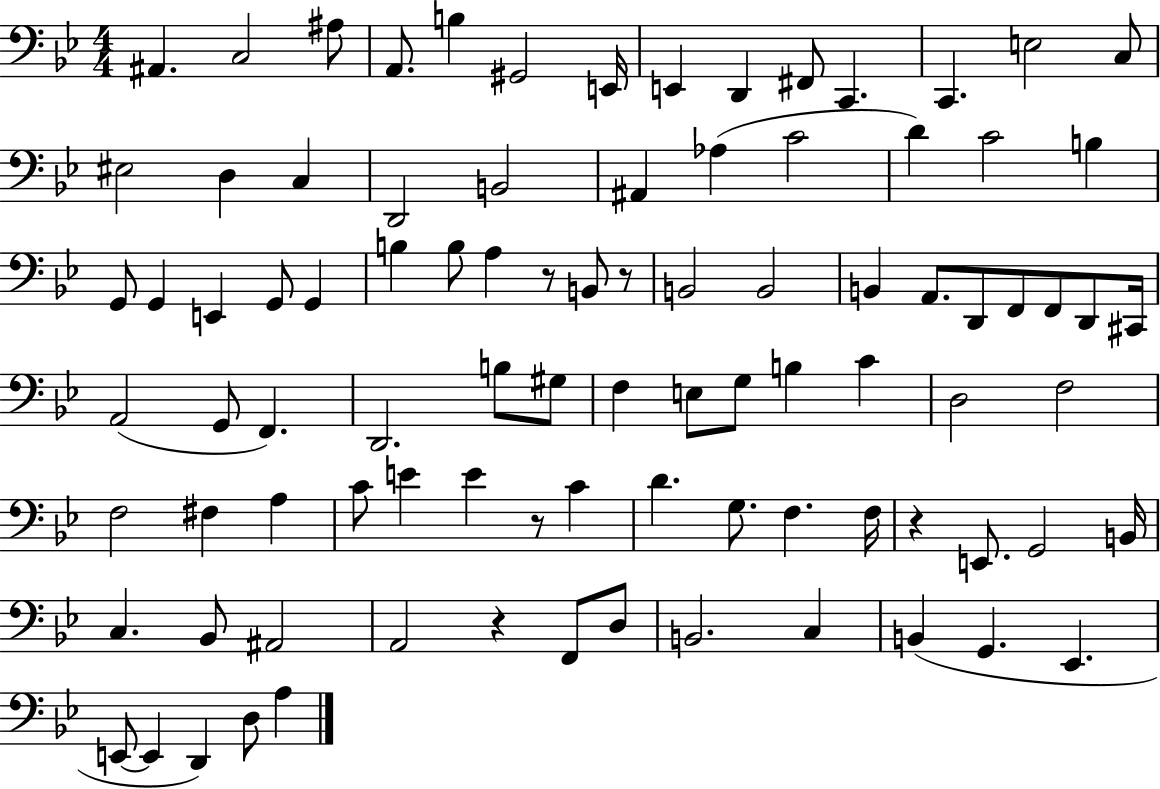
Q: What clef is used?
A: bass